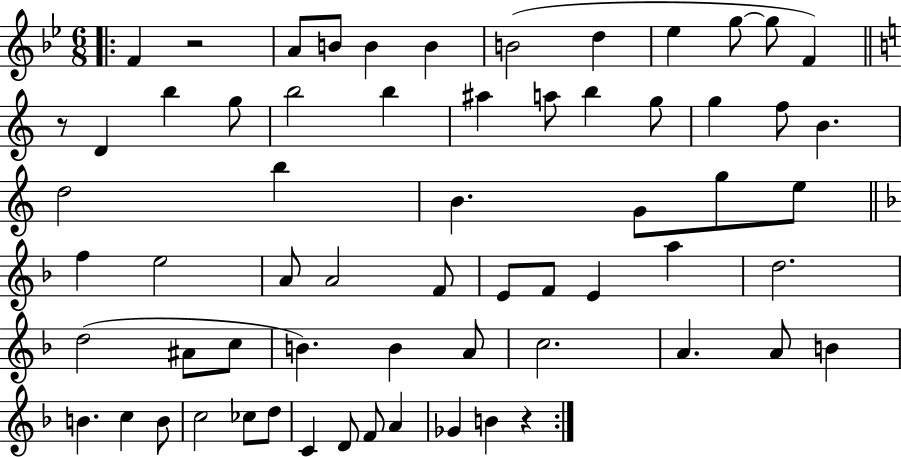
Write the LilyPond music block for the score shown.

{
  \clef treble
  \numericTimeSignature
  \time 6/8
  \key bes \major
  \repeat volta 2 { \bar ".|:" f'4 r2 | a'8 b'8 b'4 b'4 | b'2( d''4 | ees''4 g''8~ g''8 f'4) | \break \bar "||" \break \key c \major r8 d'4 b''4 g''8 | b''2 b''4 | ais''4 a''8 b''4 g''8 | g''4 f''8 b'4. | \break d''2 b''4 | b'4. g'8 g''8 e''8 | \bar "||" \break \key f \major f''4 e''2 | a'8 a'2 f'8 | e'8 f'8 e'4 a''4 | d''2. | \break d''2( ais'8 c''8 | b'4.) b'4 a'8 | c''2. | a'4. a'8 b'4 | \break b'4. c''4 b'8 | c''2 ces''8 d''8 | c'4 d'8 f'8 a'4 | ges'4 b'4 r4 | \break }
}